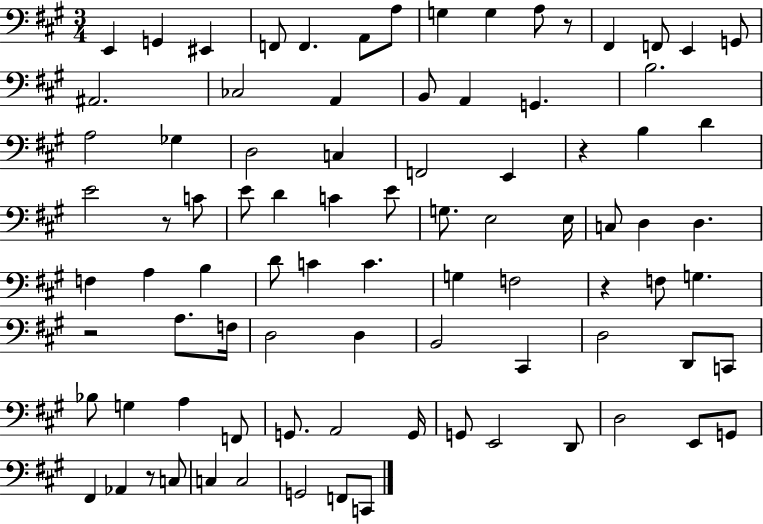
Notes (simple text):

E2/q G2/q E#2/q F2/e F2/q. A2/e A3/e G3/q G3/q A3/e R/e F#2/q F2/e E2/q G2/e A#2/h. Cb3/h A2/q B2/e A2/q G2/q. B3/h. A3/h Gb3/q D3/h C3/q F2/h E2/q R/q B3/q D4/q E4/h R/e C4/e E4/e D4/q C4/q E4/e G3/e. E3/h E3/s C3/e D3/q D3/q. F3/q A3/q B3/q D4/e C4/q C4/q. G3/q F3/h R/q F3/e G3/q. R/h A3/e. F3/s D3/h D3/q B2/h C#2/q D3/h D2/e C2/e Bb3/e G3/q A3/q F2/e G2/e. A2/h G2/s G2/e E2/h D2/e D3/h E2/e G2/e F#2/q Ab2/q R/e C3/e C3/q C3/h G2/h F2/e C2/e